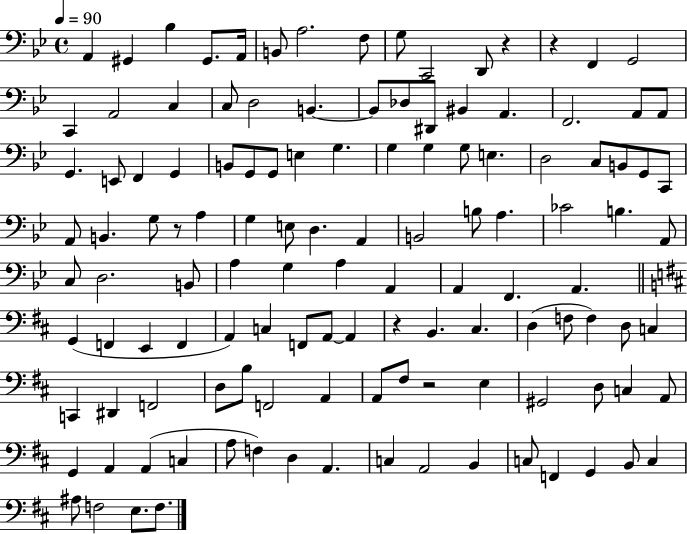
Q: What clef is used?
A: bass